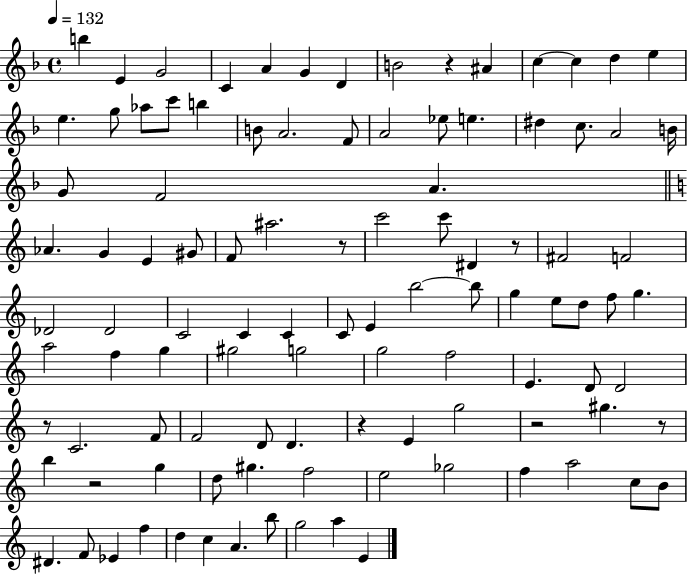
B5/q E4/q G4/h C4/q A4/q G4/q D4/q B4/h R/q A#4/q C5/q C5/q D5/q E5/q E5/q. G5/e Ab5/e C6/e B5/q B4/e A4/h. F4/e A4/h Eb5/e E5/q. D#5/q C5/e. A4/h B4/s G4/e F4/h A4/q. Ab4/q. G4/q E4/q G#4/e F4/e A#5/h. R/e C6/h C6/e D#4/q R/e F#4/h F4/h Db4/h Db4/h C4/h C4/q C4/q C4/e E4/q B5/h B5/e G5/q E5/e D5/e F5/e G5/q. A5/h F5/q G5/q G#5/h G5/h G5/h F5/h E4/q. D4/e D4/h R/e C4/h. F4/e F4/h D4/e D4/q. R/q E4/q G5/h R/h G#5/q. R/e B5/q R/h G5/q D5/e G#5/q. F5/h E5/h Gb5/h F5/q A5/h C5/e B4/e D#4/q. F4/e Eb4/q F5/q D5/q C5/q A4/q. B5/e G5/h A5/q E4/q